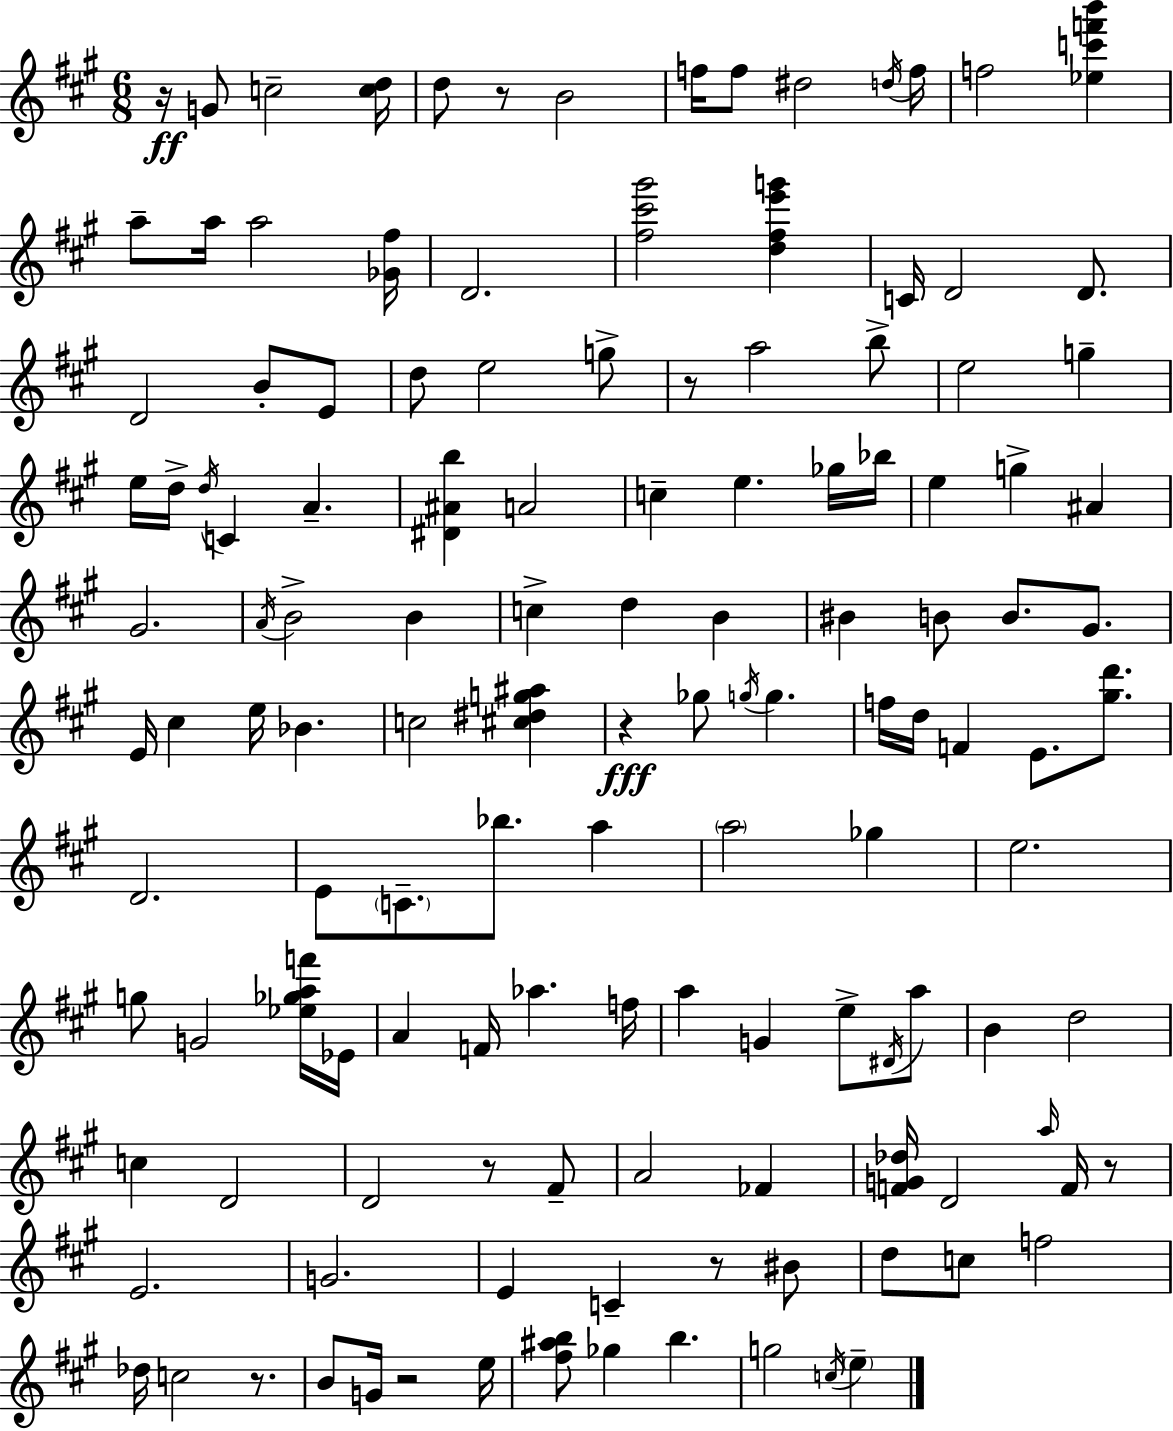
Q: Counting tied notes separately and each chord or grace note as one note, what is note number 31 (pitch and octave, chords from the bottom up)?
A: E5